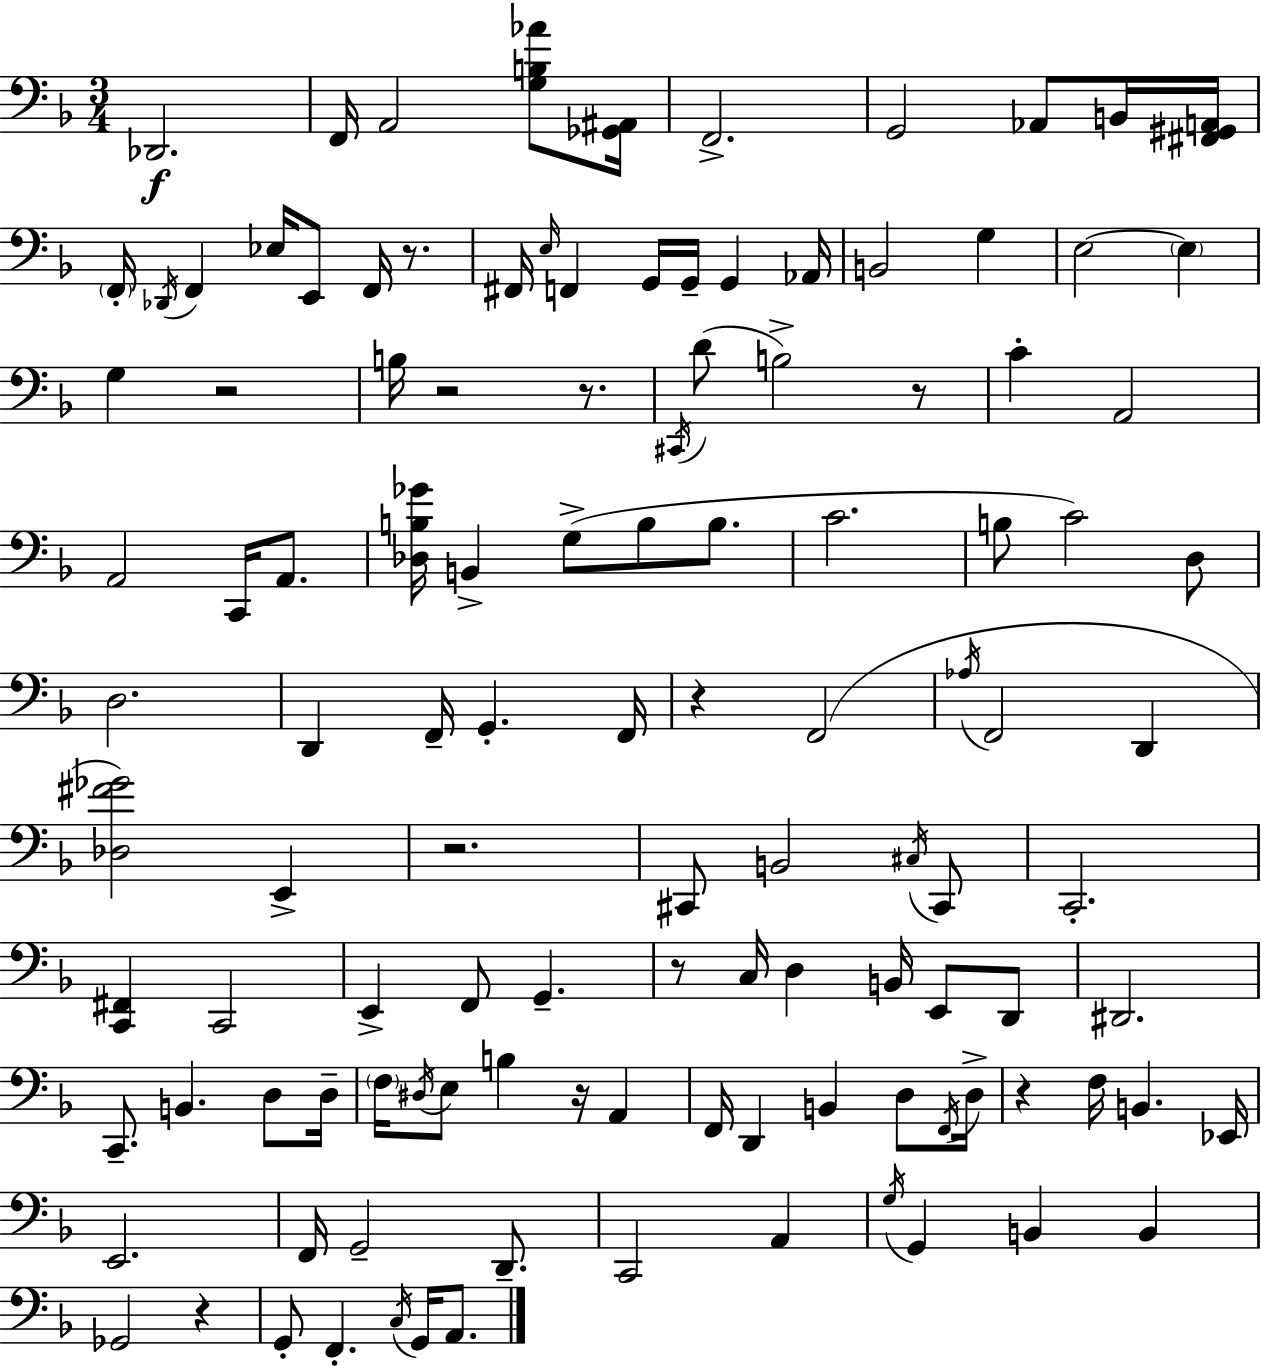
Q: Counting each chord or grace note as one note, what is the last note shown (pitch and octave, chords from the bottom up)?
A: A2